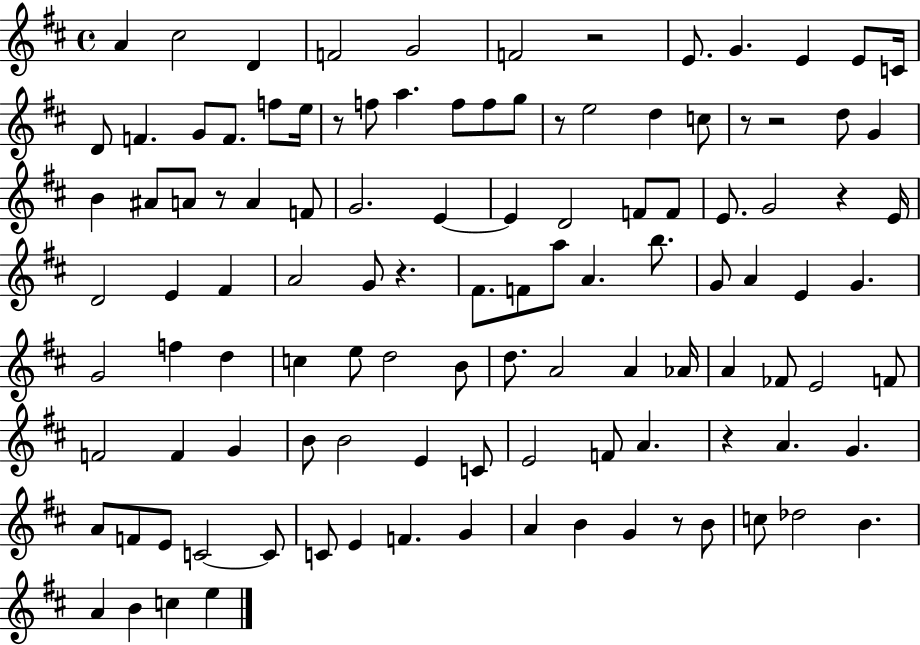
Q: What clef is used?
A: treble